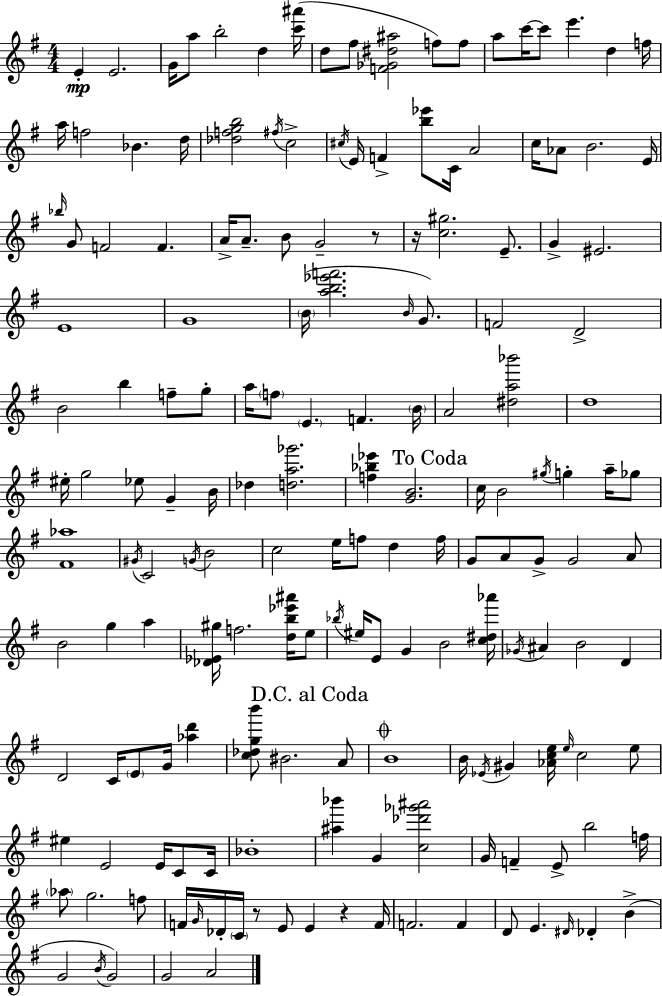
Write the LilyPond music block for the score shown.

{
  \clef treble
  \numericTimeSignature
  \time 4/4
  \key g \major
  e'4-.\mp e'2. | g'16 a''8 b''2-. d''4 <c''' ais'''>16( | d''8 fis''8 <f' ges' dis'' ais''>2 f''8) f''8 | a''8 c'''16~ c'''8 e'''4. d''4 f''16 | \break a''16 f''2 bes'4. d''16 | <des'' f'' g'' b''>2 \acciaccatura { fis''16 } c''2-> | \acciaccatura { cis''16 } e'16 f'4-> <b'' ees'''>8 c'16 a'2 | c''16 aes'8 b'2. e'16 | \break \grace { bes''16 } g'8 f'2 f'4. | a'16-> a'8.-- b'8 g'2-- r8 | r16 <c'' gis''>2. e'8.-- | g'4-> eis'2. | \break e'1 | g'1 | \parenthesize b'16( <a'' b'' ees''' f'''>2. \grace { b'16 }) g'8. | f'2 d'2-> | \break b'2 b''4 f''8-- g''8-. | a''16 \parenthesize f''8 \parenthesize e'4. f'4. \parenthesize b'16 | a'2 <dis'' a'' bes'''>2 | d''1 | \break eis''16-. g''2 ees''8 g'4-- b'16 | des''4 <d'' a'' ges'''>2. | <f'' bes'' ees'''>4 <g' b'>2. | \once \override Score.RehearsalMark.break-visibility = #begin-of-line-invisible \once \override Score.RehearsalMark.self-alignment-X = #RIGHT \mark "To Coda" c''16 b'2 \acciaccatura { gis''16 } g''4-. a''16-- ges''8 | \break <fis' aes''>1 | \acciaccatura { gis'16 } c'2 \acciaccatura { g'16 } b'2 | c''2 e''16 f''8 d''4 f''16 | g'8 a'8 g'8-> g'2 a'8 | \break b'2 g''4 a''4 | <des' ees' gis''>16 f''2. <d'' b'' ees''' ais'''>16 e''8 | \acciaccatura { bes''16 } eis''16 e'8 g'4 b'2 <c'' dis'' aes'''>16 | \acciaccatura { ges'16 } ais'4 b'2 d'4 | \break d'2 c'16 \parenthesize e'8 g'16 <aes'' d'''>4 | <c'' des'' g'' b'''>8 bis'2. a'8 | \once \override Score.RehearsalMark.break-visibility = #begin-of-line-invisible \once \override Score.RehearsalMark.self-alignment-X = #RIGHT \mark "D.C. al Coda" <>^\markup { \musicglyph "scripts.coda" } b'1 | b'16 \acciaccatura { ees'16 } gis'4 <aes' c'' e''>16 \grace { e''16 } c''2 e''8 | \break eis''4 e'2 e'16 c'8 c'16 | bes'1-. | <ais'' bes'''>4 g'4 <c'' des''' ges''' ais'''>2 | g'16 f'4-- e'8-> b''2 f''16 | \break \parenthesize aes''8 g''2. f''8 | f'16 \grace { g'16 } des'16-. \parenthesize c'16 r8 e'8 e'4 r4 f'16 | f'2. f'4 | d'8 e'4. \grace { dis'16 } des'4-. b'4->( | \break g'2 \acciaccatura { b'16 } g'2) | g'2 a'2 | \bar "|."
}